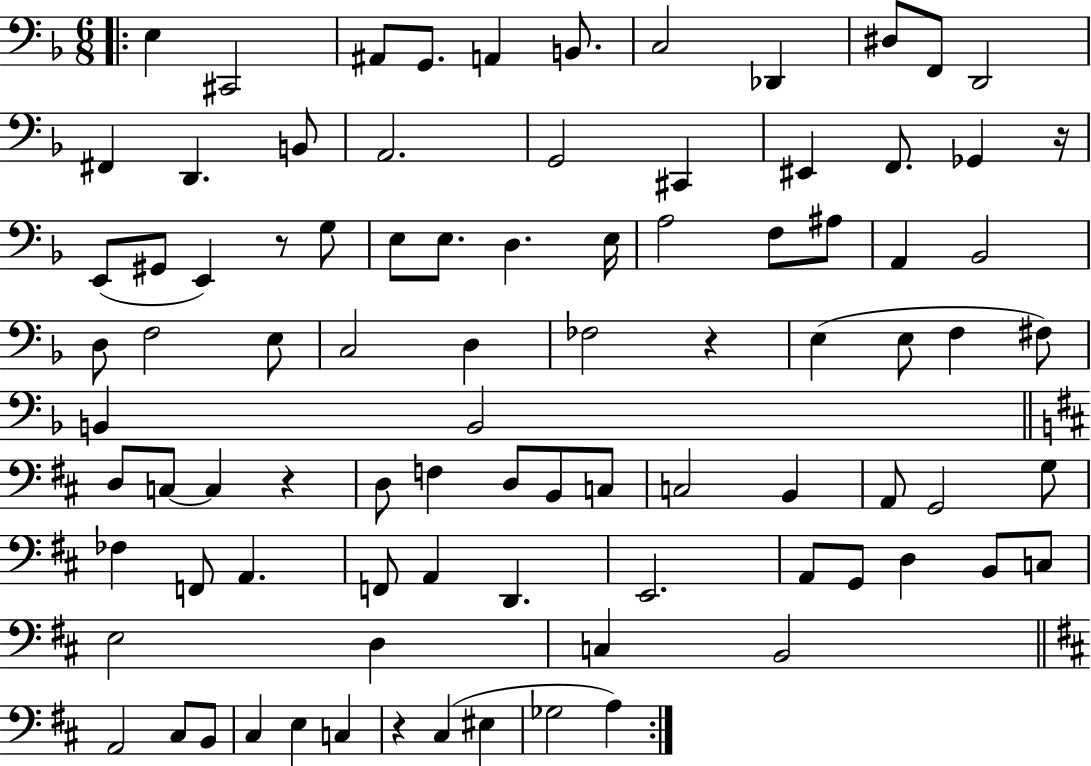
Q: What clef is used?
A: bass